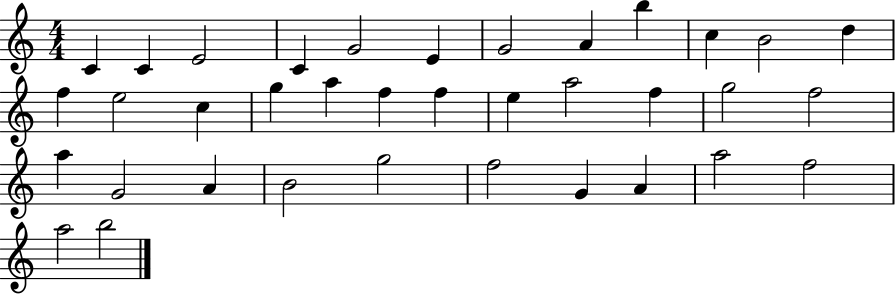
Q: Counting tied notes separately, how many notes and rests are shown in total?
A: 36